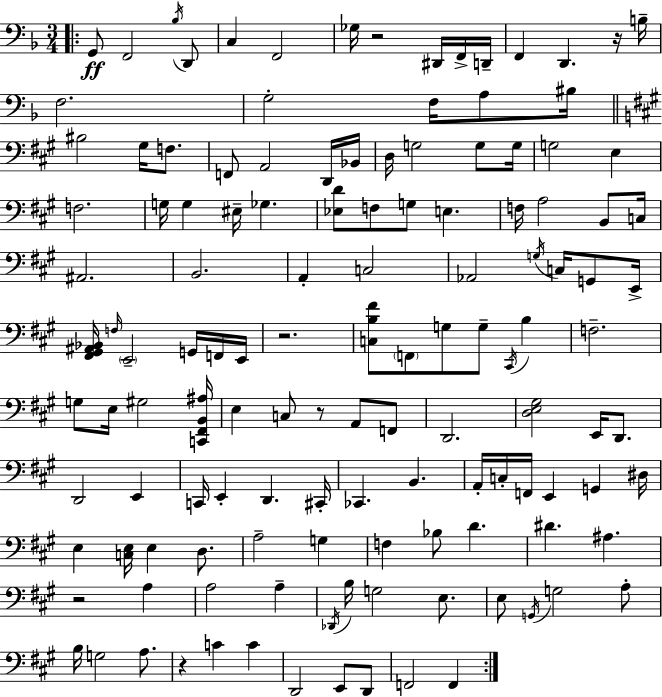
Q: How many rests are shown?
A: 6